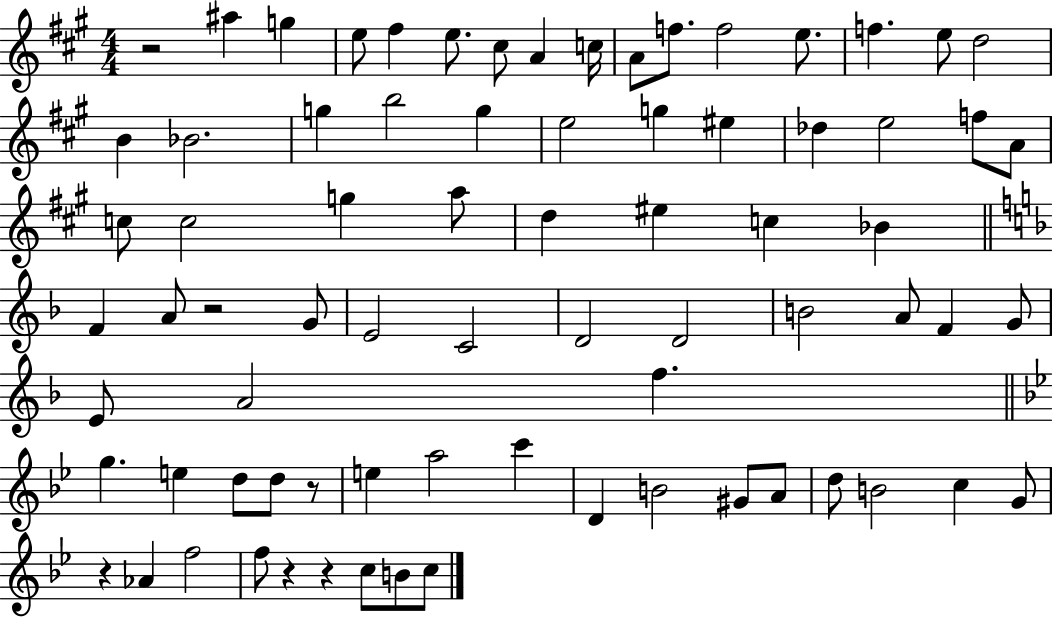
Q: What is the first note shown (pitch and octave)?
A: A#5